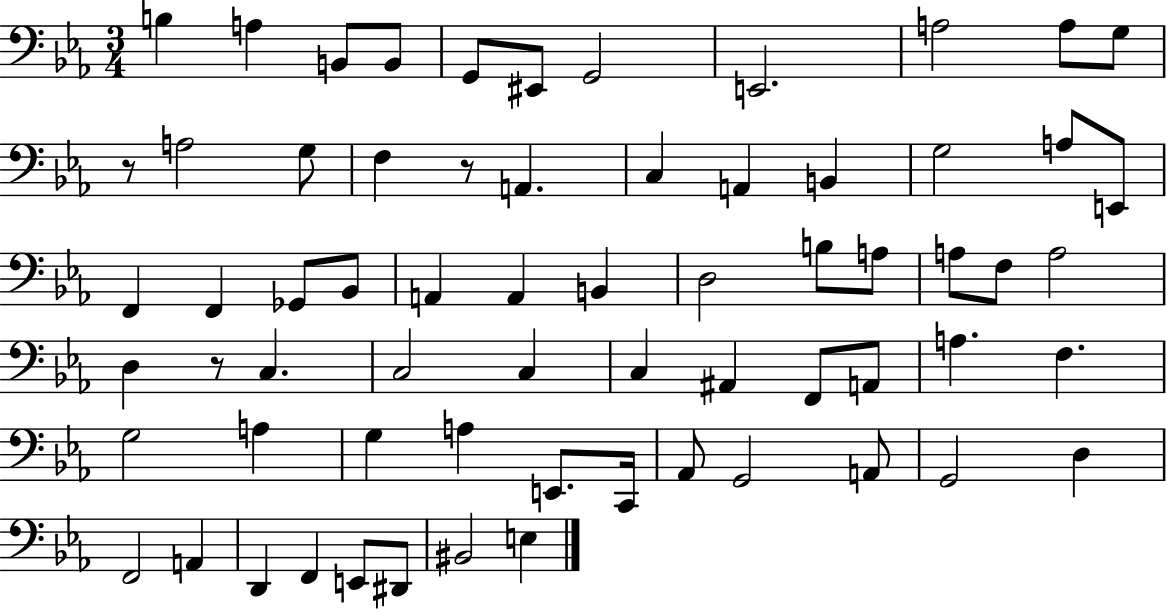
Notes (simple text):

B3/q A3/q B2/e B2/e G2/e E#2/e G2/h E2/h. A3/h A3/e G3/e R/e A3/h G3/e F3/q R/e A2/q. C3/q A2/q B2/q G3/h A3/e E2/e F2/q F2/q Gb2/e Bb2/e A2/q A2/q B2/q D3/h B3/e A3/e A3/e F3/e A3/h D3/q R/e C3/q. C3/h C3/q C3/q A#2/q F2/e A2/e A3/q. F3/q. G3/h A3/q G3/q A3/q E2/e. C2/s Ab2/e G2/h A2/e G2/h D3/q F2/h A2/q D2/q F2/q E2/e D#2/e B#2/h E3/q